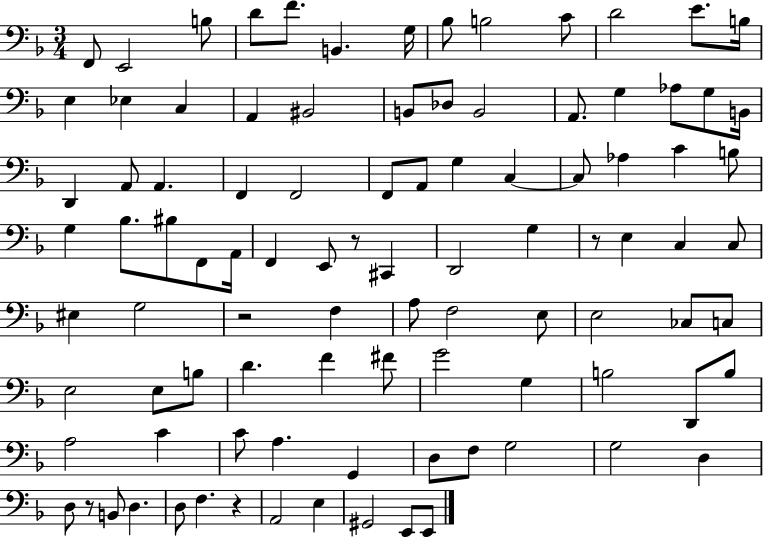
{
  \clef bass
  \numericTimeSignature
  \time 3/4
  \key f \major
  f,8 e,2 b8 | d'8 f'8. b,4. g16 | bes8 b2 c'8 | d'2 e'8. b16 | \break e4 ees4 c4 | a,4 bis,2 | b,8 des8 b,2 | a,8. g4 aes8 g8 b,16 | \break d,4 a,8 a,4. | f,4 f,2 | f,8 a,8 g4 c4~ | c8 aes4 c'4 b8 | \break g4 bes8. bis8 f,8 a,16 | f,4 e,8 r8 cis,4 | d,2 g4 | r8 e4 c4 c8 | \break eis4 g2 | r2 f4 | a8 f2 e8 | e2 ces8 c8 | \break e2 e8 b8 | d'4. f'4 fis'8 | g'2 g4 | b2 d,8 b8 | \break a2 c'4 | c'8 a4. g,4 | d8 f8 g2 | g2 d4 | \break d8 r8 b,8 d4. | d8 f4. r4 | a,2 e4 | gis,2 e,8 e,8 | \break \bar "|."
}